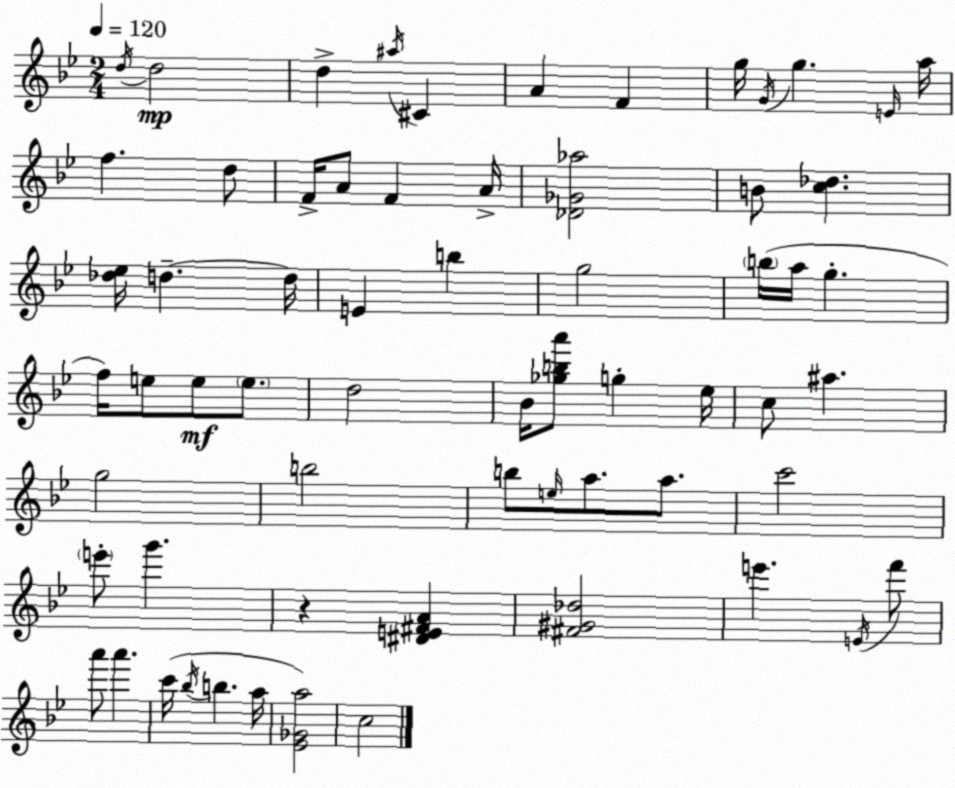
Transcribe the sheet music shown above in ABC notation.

X:1
T:
M:2/4
L:1/8
Q:1/4=120
K:Bb
{/d/2} !mp!d4 | !accent!d2 {/^a/2} ^C2 | A2 F2 | g/2 {/G/2} g3 {=E/2} a/2 |
f3 d | !accent!F/2 A F2 !accent!A/2 | [_D_G_a]4 | =B [c_d]3 |
[_de]/2 !tenuto!=d3- =d/2 | =E2 =b2 | g4 | (=b/2 a/2 .g3 |
f/2) =e !mf!=e =e3/2 | d4 | B/2 [_g=ba'] .=g2 e/2 | c ^a3 |
g4 | =b4 | =b {=e/2} a3/2 a3/2 | c'4 |
.=e' g'3 | z2 [^D=E^FA]2 | [^F^G_d]4 | =e'3 {/=E/2} f' |
a' a'3 | (c'/2 {/b/2} =b3 a/2 | [E_Ga]4) | c4 |]